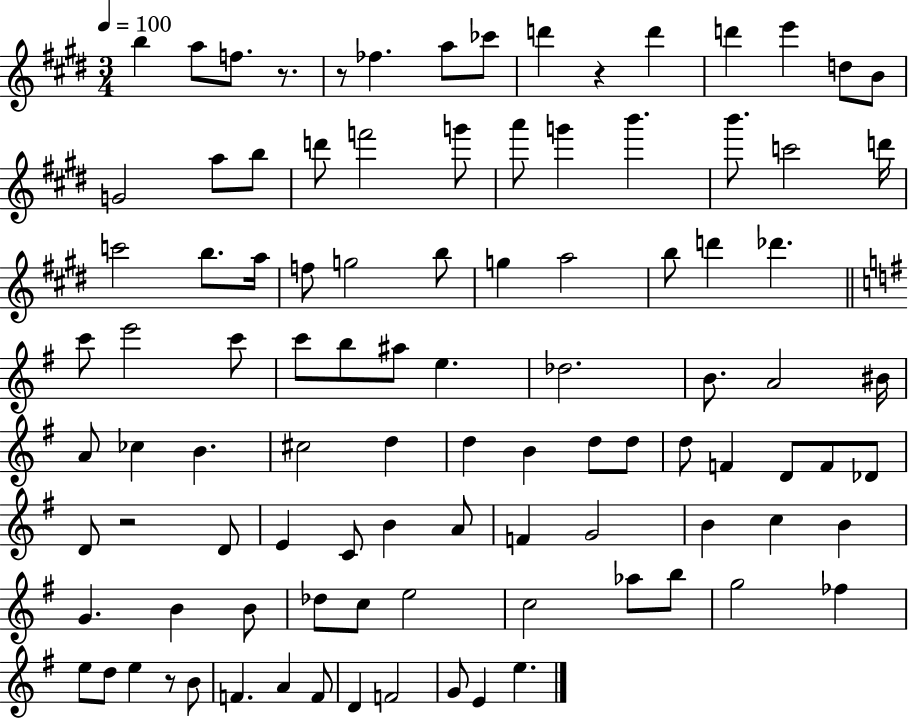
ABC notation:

X:1
T:
M:3/4
L:1/8
Q:1/4=100
K:E
b2 a =f3/2 z3/2 | z _f3 a _c' | =d'2 z2 =d'2 | =d'2 e'2 =d B |
=G4 a b | =d' =f'4 =g' | a' =g'2 b'3 | b'3/2 =c'4 =d'/2 |
=c'4 b3/2 a/2 | =f =g4 b | =g2 a4 | b =d'2 _d'3 ||
K:G
c' e'4 c' | c' b ^a e3 | _d6 | B3/2 A4 ^B/2 |
A _c2 B3 | ^c4 d2 | d2 B2 d d | d =F2 D =F _D |
D z4 D | E2 C B2 A | =F2 G4 | B2 c2 B2 |
G3 B2 B | _d c e4 | c4 _a b | g4 _f2 |
e d e2 z B | =F3 A2 =F | D2 =F4 | G E2 e3 |]